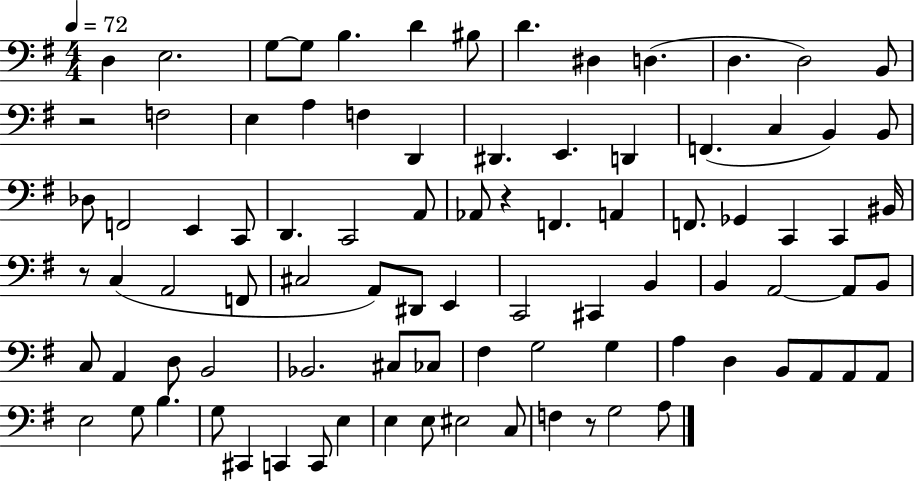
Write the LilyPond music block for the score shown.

{
  \clef bass
  \numericTimeSignature
  \time 4/4
  \key g \major
  \tempo 4 = 72
  d4 e2. | g8~ g8 b4. d'4 bis8 | d'4. dis4 d4.( | d4. d2) b,8 | \break r2 f2 | e4 a4 f4 d,4 | dis,4. e,4. d,4 | f,4.( c4 b,4) b,8 | \break des8 f,2 e,4 c,8 | d,4. c,2 a,8 | aes,8 r4 f,4. a,4 | f,8. ges,4 c,4 c,4 bis,16 | \break r8 c4( a,2 f,8 | cis2 a,8) dis,8 e,4 | c,2 cis,4 b,4 | b,4 a,2~ a,8 b,8 | \break c8 a,4 d8 b,2 | bes,2. cis8 ces8 | fis4 g2 g4 | a4 d4 b,8 a,8 a,8 a,8 | \break e2 g8 b4. | g8 cis,4 c,4 c,8 e4 | e4 e8 eis2 c8 | f4 r8 g2 a8 | \break \bar "|."
}